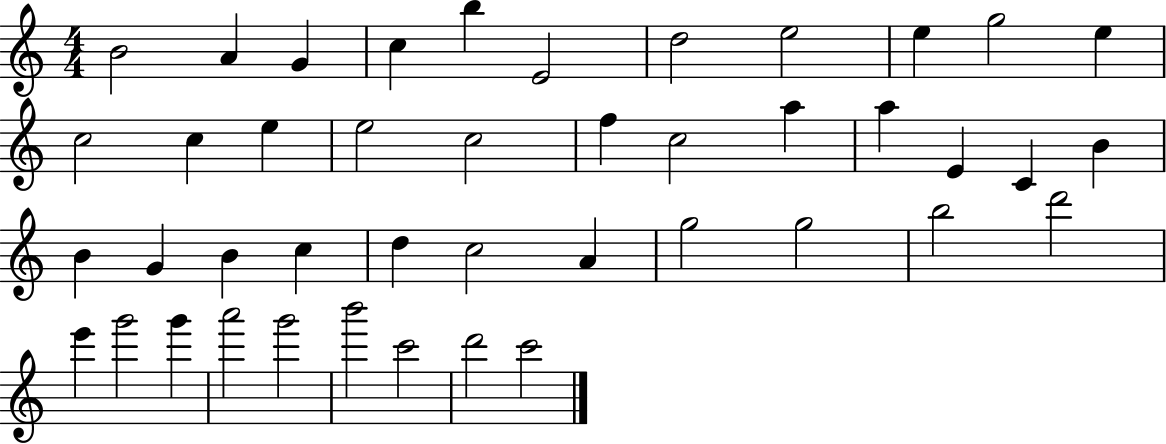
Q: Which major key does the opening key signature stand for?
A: C major